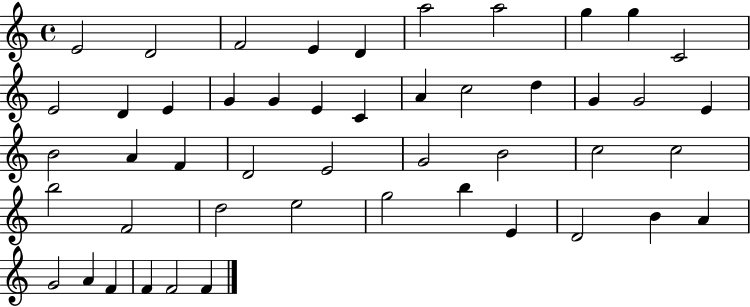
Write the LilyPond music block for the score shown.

{
  \clef treble
  \time 4/4
  \defaultTimeSignature
  \key c \major
  e'2 d'2 | f'2 e'4 d'4 | a''2 a''2 | g''4 g''4 c'2 | \break e'2 d'4 e'4 | g'4 g'4 e'4 c'4 | a'4 c''2 d''4 | g'4 g'2 e'4 | \break b'2 a'4 f'4 | d'2 e'2 | g'2 b'2 | c''2 c''2 | \break b''2 f'2 | d''2 e''2 | g''2 b''4 e'4 | d'2 b'4 a'4 | \break g'2 a'4 f'4 | f'4 f'2 f'4 | \bar "|."
}